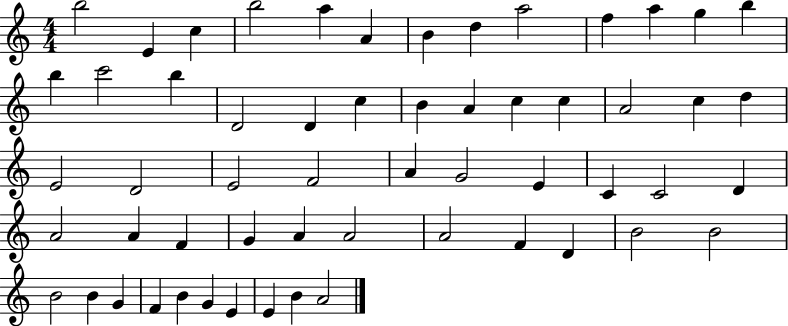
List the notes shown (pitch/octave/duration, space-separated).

B5/h E4/q C5/q B5/h A5/q A4/q B4/q D5/q A5/h F5/q A5/q G5/q B5/q B5/q C6/h B5/q D4/h D4/q C5/q B4/q A4/q C5/q C5/q A4/h C5/q D5/q E4/h D4/h E4/h F4/h A4/q G4/h E4/q C4/q C4/h D4/q A4/h A4/q F4/q G4/q A4/q A4/h A4/h F4/q D4/q B4/h B4/h B4/h B4/q G4/q F4/q B4/q G4/q E4/q E4/q B4/q A4/h